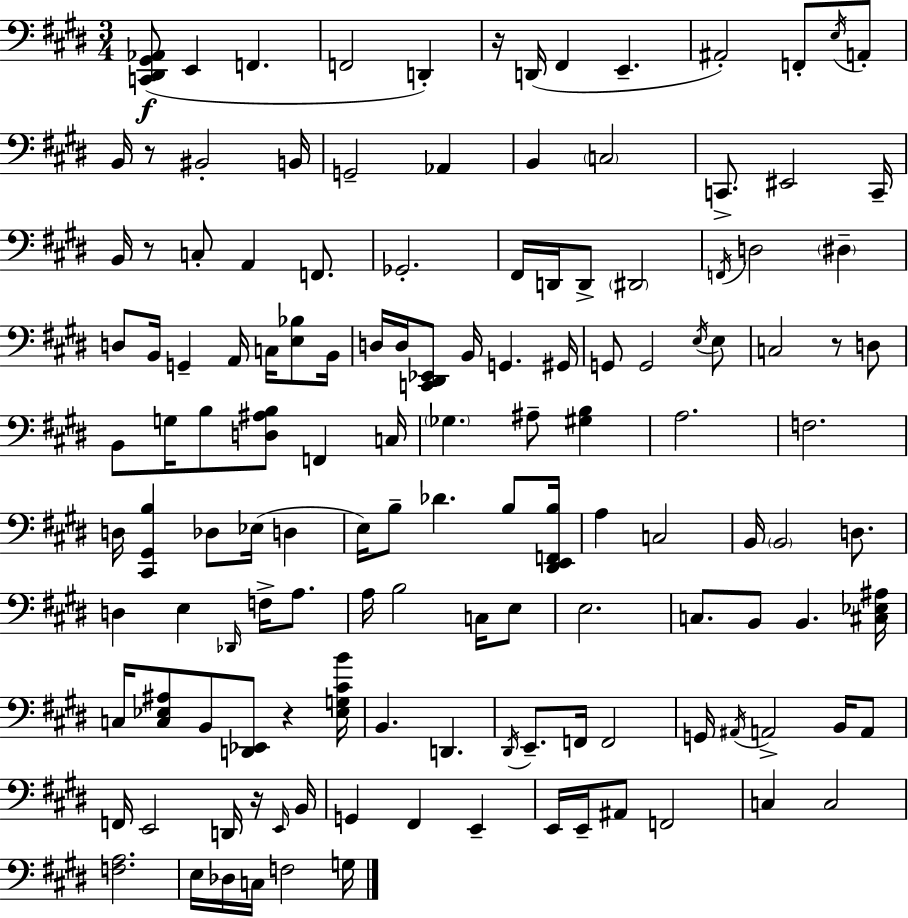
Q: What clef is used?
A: bass